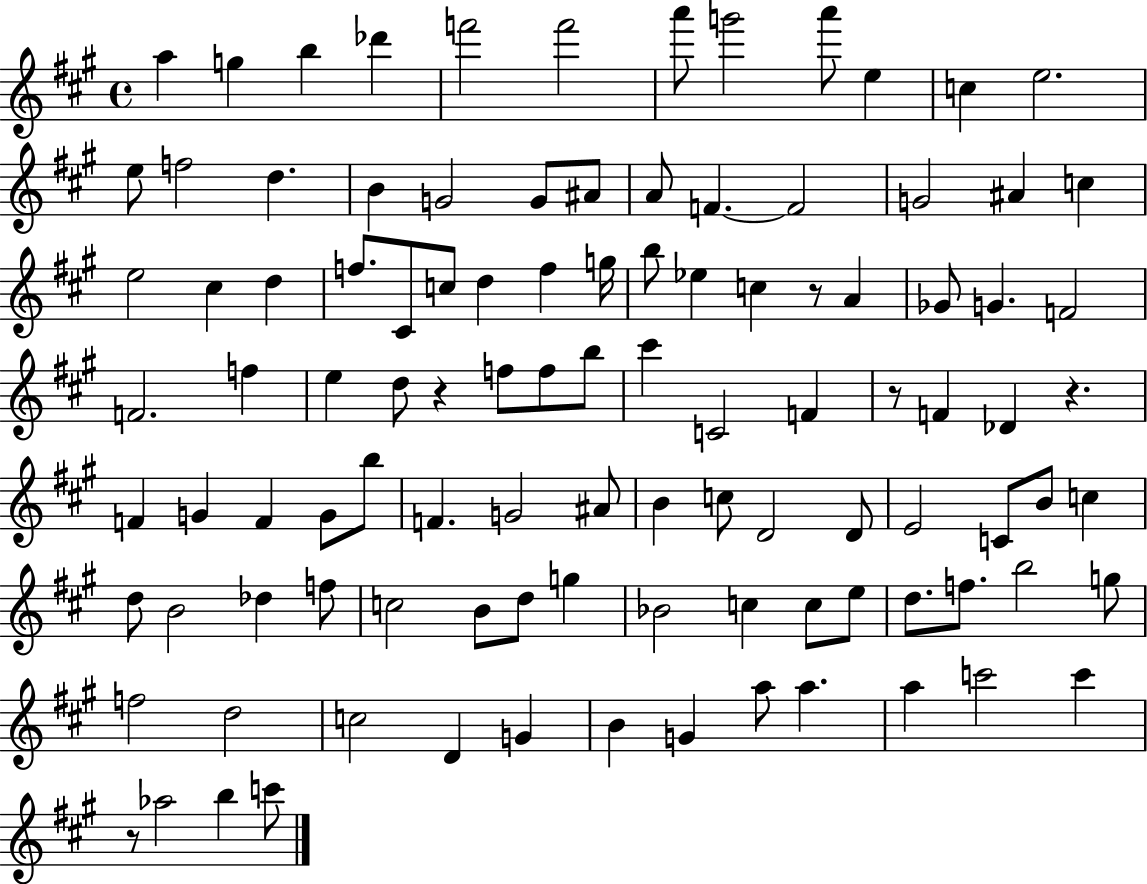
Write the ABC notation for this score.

X:1
T:
M:C
L:1/8
K:A
a2 =g2 b2 _d'2 | =f'4 =f'4 | a' =g'4 a' e2 | =c2 e6 |
e =f4 d3 | B2 =G4 =G ^A | A =F3- =F4 | =G4 ^A2 =c2 |
e4 c2 d2 | =f3/2 C =c d2 =f2 =g/2 | b _e2 =c2 z A2 | _G =G3 =F4 |
=F6 =f2 | e2 d z2 =f =f b | c'2 =C4 =F2 | z =F2 _D2 z3 |
=F2 =G2 =F2 =G b | =F3 =G4 ^A | B2 =c D4 D | E4 =C B =c2 |
d B4 _d2 =f | =c4 B d =g2 | _B4 =c2 =c e | d3/2 =f3/2 b4 =g |
=f4 d4 | =c4 D2 =G2 | B2 =G2 a a3 | a2 =c'4 =c'2 |
z _a4 b2 =c' |]